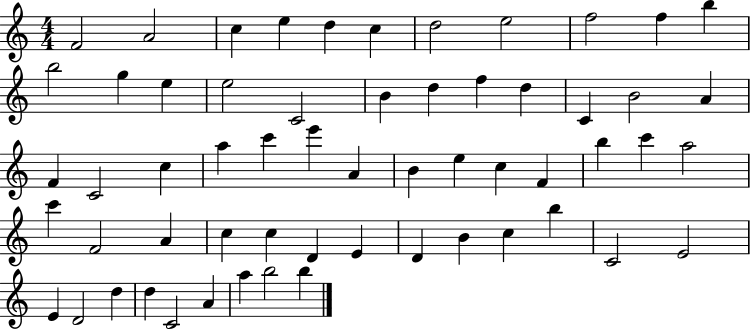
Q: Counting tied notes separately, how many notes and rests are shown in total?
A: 59